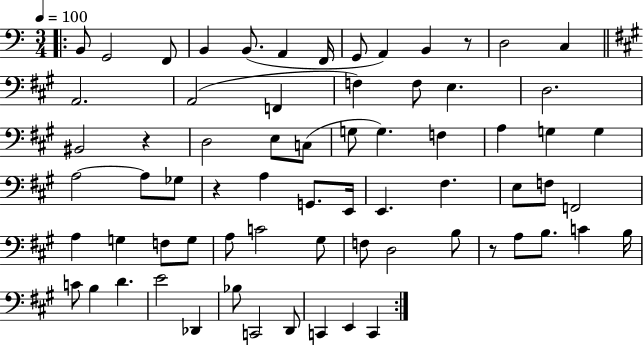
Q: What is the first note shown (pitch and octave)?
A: B2